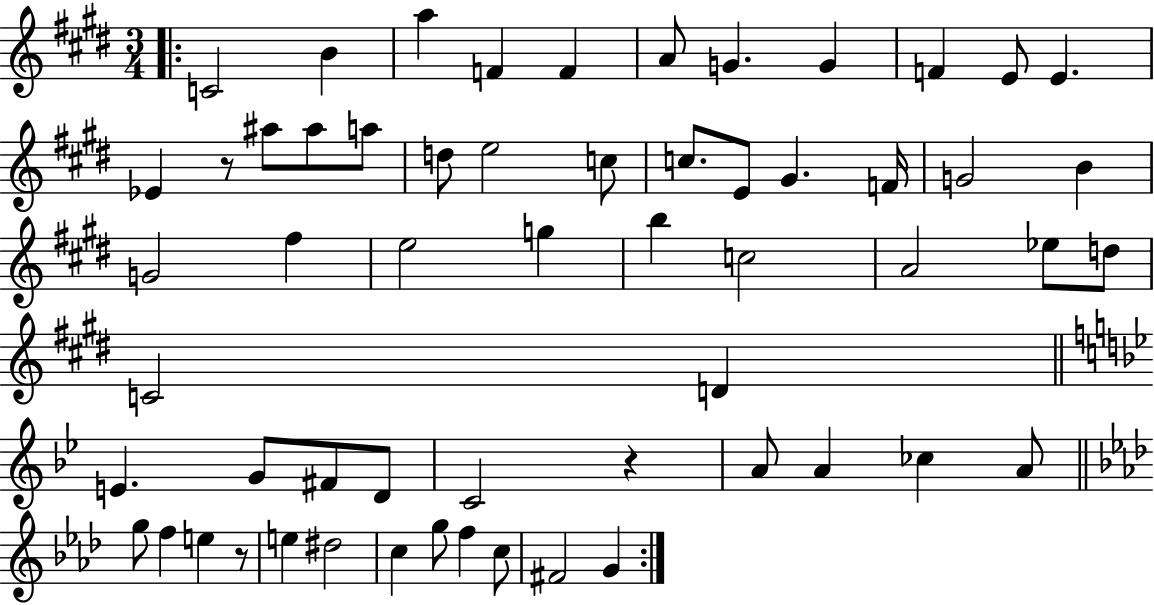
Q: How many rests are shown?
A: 3